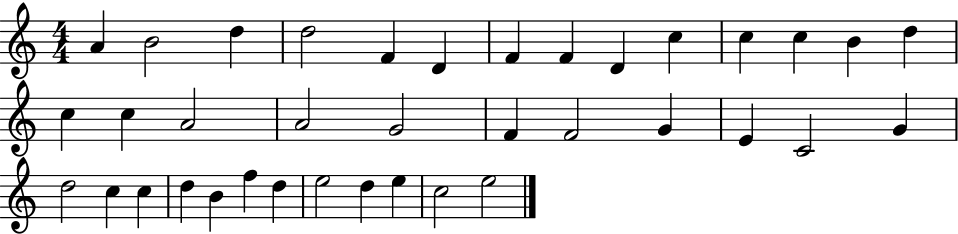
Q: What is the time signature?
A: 4/4